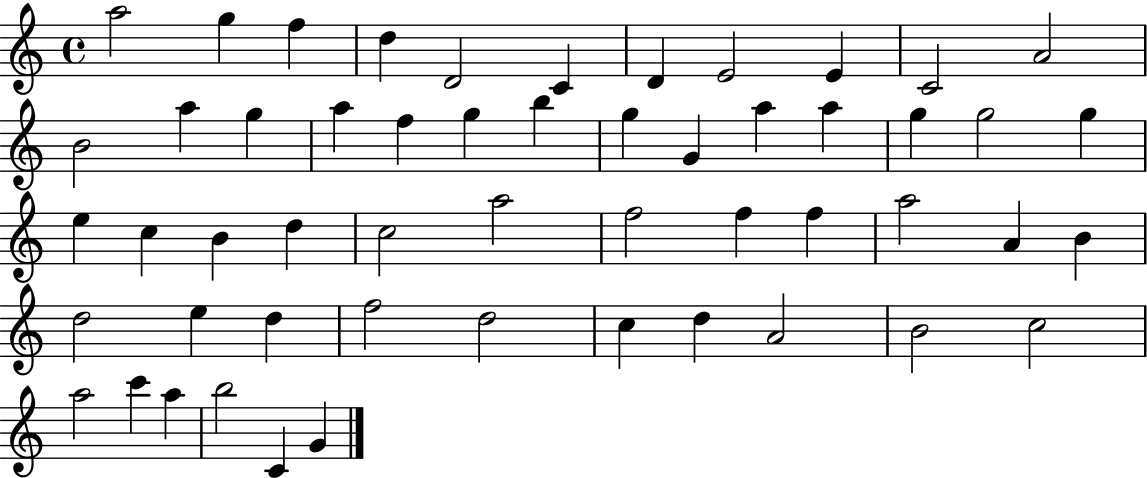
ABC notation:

X:1
T:
M:C
L:1/8
K:C
a4 g2 f2 | d2 D4 C2 | D2 E4 E2 | C4 A4 |
B4 a2 g2 | a2 f2 g2 b2 | g2 G2 a2 a2 | g2 g4 g2 |
e2 c2 B2 d2 | c4 a4 | f4 f2 f2 | a4 A2 B2 |
d4 e2 d2 | f4 d4 | c2 d2 A4 | B4 c4 |
a4 c'2 a2 | b4 C2 G2 |]